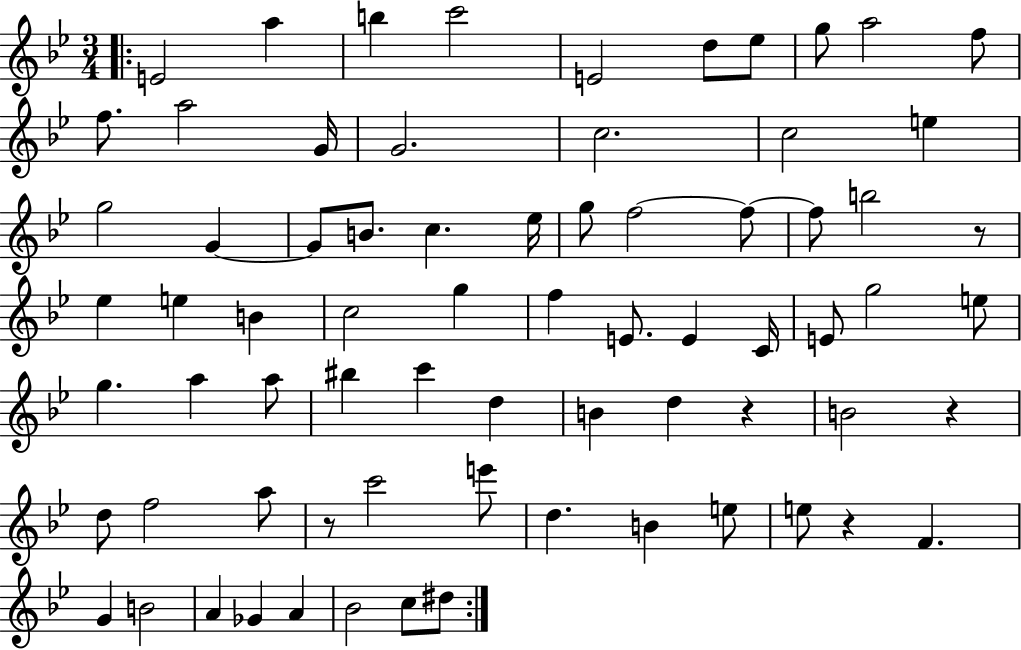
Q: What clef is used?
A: treble